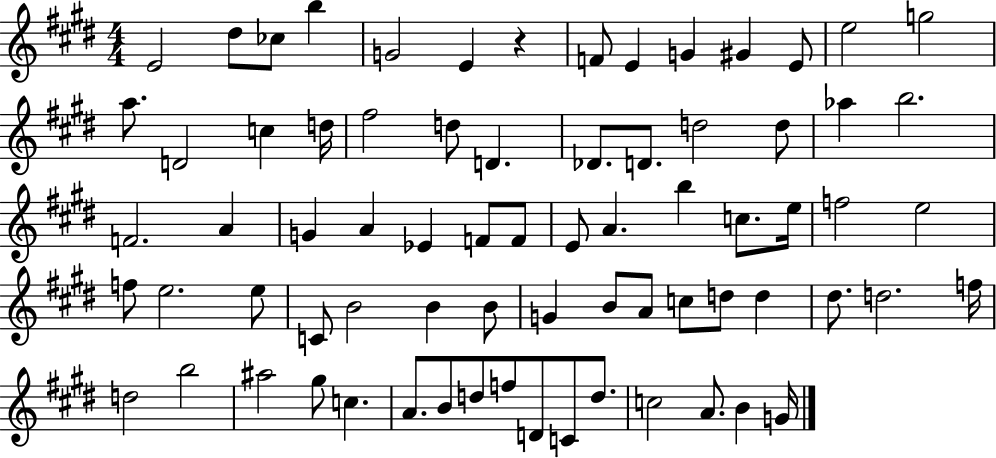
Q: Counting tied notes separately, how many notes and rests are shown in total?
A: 73